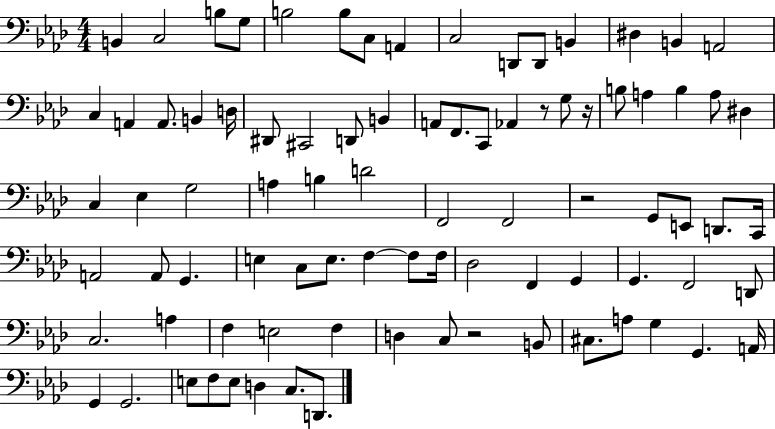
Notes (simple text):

B2/q C3/h B3/e G3/e B3/h B3/e C3/e A2/q C3/h D2/e D2/e B2/q D#3/q B2/q A2/h C3/q A2/q A2/e. B2/q D3/s D#2/e C#2/h D2/e B2/q A2/e F2/e. C2/e Ab2/q R/e G3/e R/s B3/e A3/q B3/q A3/e D#3/q C3/q Eb3/q G3/h A3/q B3/q D4/h F2/h F2/h R/h G2/e E2/e D2/e. C2/s A2/h A2/e G2/q. E3/q C3/e E3/e. F3/q F3/e F3/s Db3/h F2/q G2/q G2/q. F2/h D2/e C3/h. A3/q F3/q E3/h F3/q D3/q C3/e R/h B2/e C#3/e. A3/e G3/q G2/q. A2/s G2/q G2/h. E3/e F3/e E3/e D3/q C3/e. D2/e.